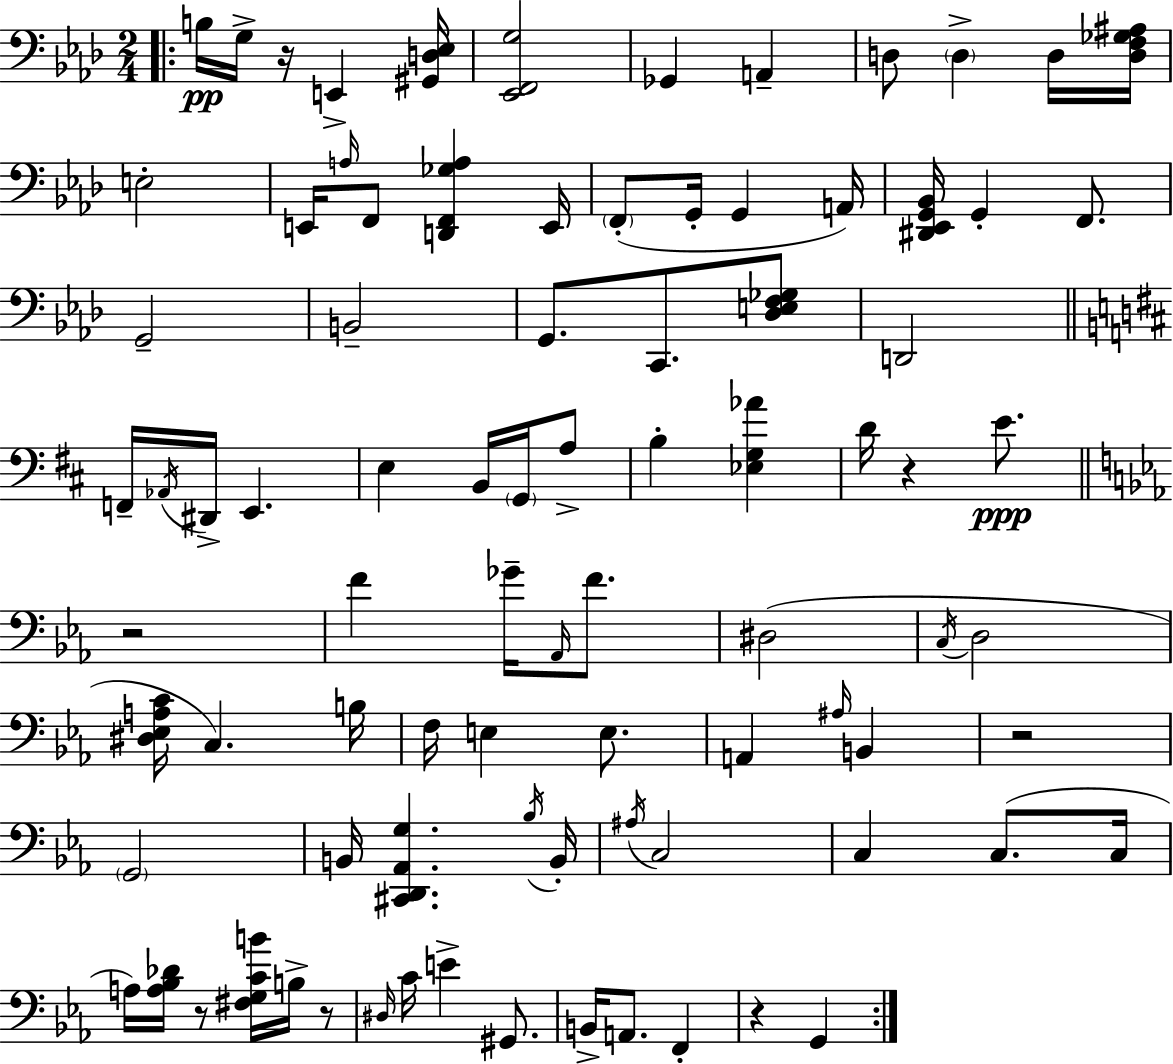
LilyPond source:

{
  \clef bass
  \numericTimeSignature
  \time 2/4
  \key aes \major
  \repeat volta 2 { \bar ".|:" b16\pp g16-> r16 e,4-> <gis, d ees>16 | <ees, f, g>2 | ges,4 a,4-- | d8 \parenthesize d4-> d16 <d f ges ais>16 | \break e2-. | e,16 \grace { a16 } f,8 <d, f, ges a>4 e,16 | \parenthesize f,8-.( g,16-. g,4 a,16) | <dis, ees, g, bes,>16 g,4-. f,8. | \break g,2-- | b,2-- | g,8. c,8. <des e f ges>8 | d,2 | \break \bar "||" \break \key b \minor f,16-- \acciaccatura { aes,16 } dis,16-> e,4. | e4 b,16 \parenthesize g,16 a8-> | b4-. <ees g aes'>4 | d'16 r4 e'8.\ppp | \break \bar "||" \break \key c \minor r2 | f'4 ges'16-- \grace { aes,16 } f'8. | dis2( | \acciaccatura { c16 } d2 | \break <dis ees a c'>16 c4.) b16 | f16 e4 e8. | a,4 \grace { ais16 } b,4 | r2 | \break \parenthesize g,2 | b,16 <cis, d, aes, g>4. \acciaccatura { bes16 } b,16-. | \acciaccatura { ais16 } c2 | c4 c8.( c16 | \break a16) <a bes des'>16 r8 <fis g c' b'>16 b16-> r8 | \grace { dis16 } c'16 e'4-> gis,8. | b,16-> a,8. f,4-. | r4 g,4 | \break }
}